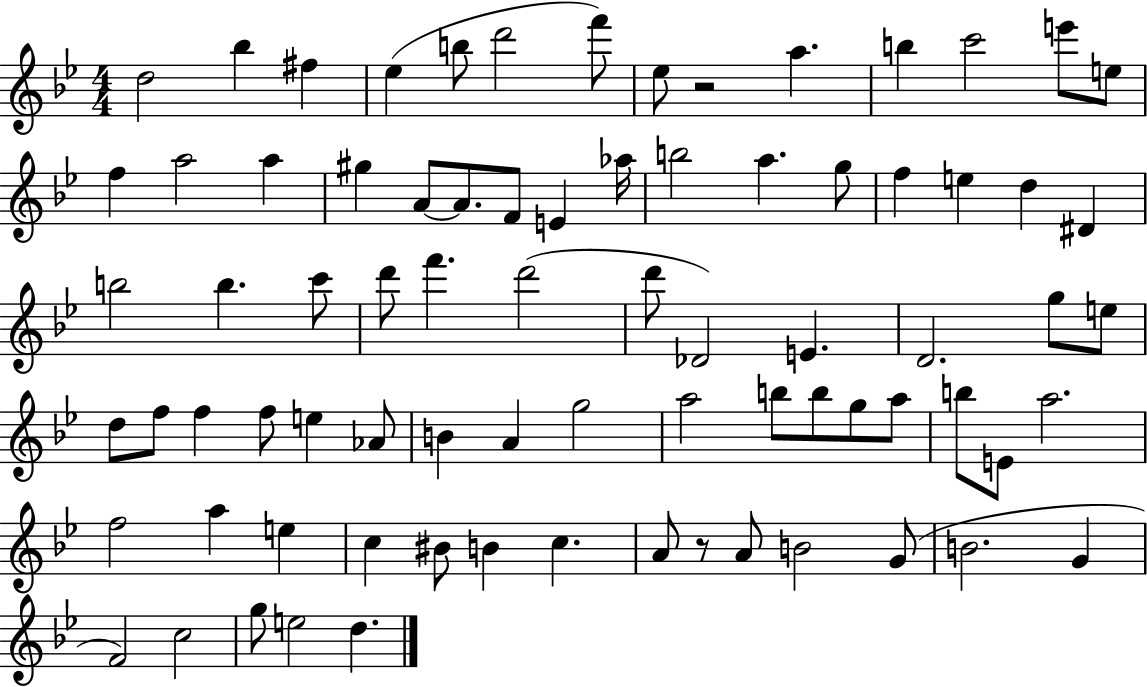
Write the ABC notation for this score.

X:1
T:
M:4/4
L:1/8
K:Bb
d4 b2 ^f2 | (e2 =b d'4 f') | e z4 a3 | =b2 c'4 =e' =e |
f2 a4 a2 | ^g2 A- A3/2 F =E2 _a/2 | =b4 a3 g | f2 =e2 d2 ^D2 |
=b4 =b3 c' | d' f'3 (d'4 | d' _D4) =E3 | D6 g =e |
d f f2 f =e2 _A | =B2 A2 g4 | a4 =b =b g a | =b =E a6 |
f4 a2 =e2 | c2 ^B =B2 c3 | A z A =B4 (G | =B6 G2 |
F4) c4 | g =e4 d3 |]